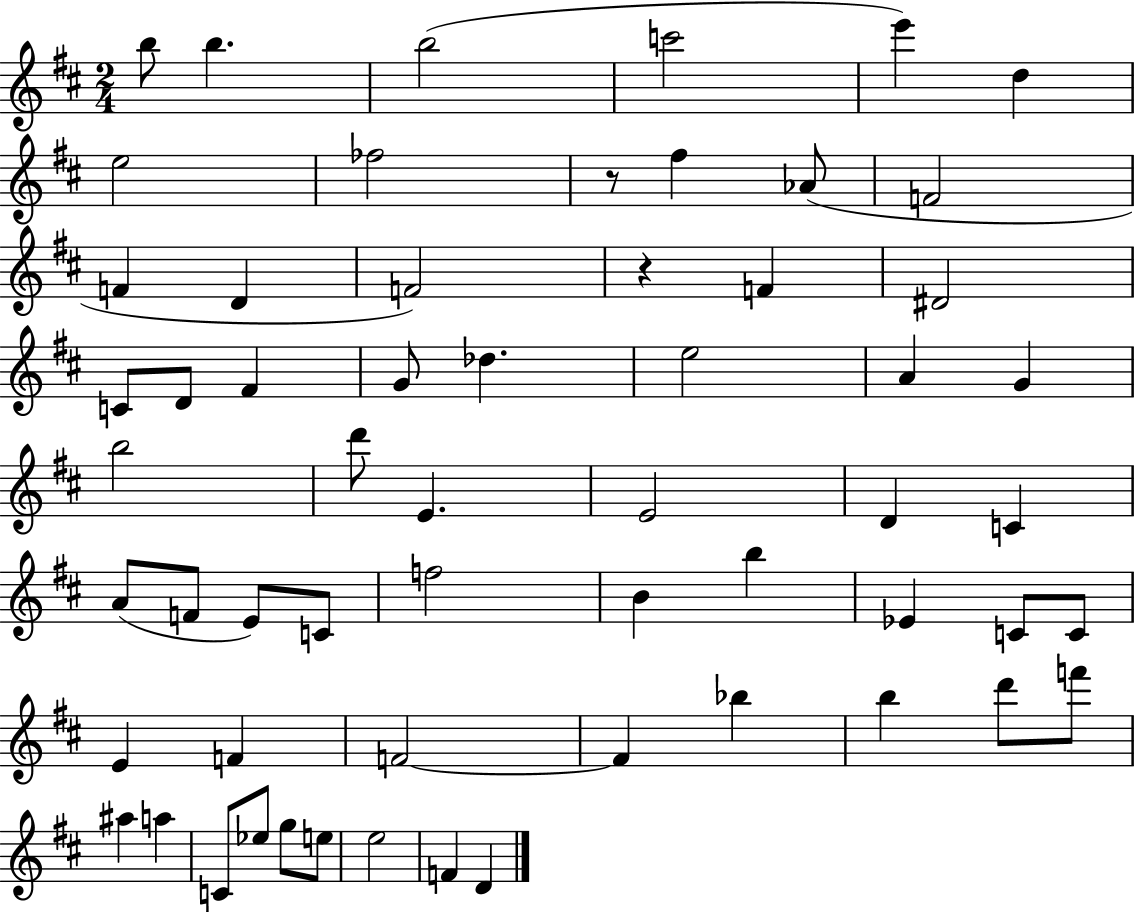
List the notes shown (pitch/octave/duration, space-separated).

B5/e B5/q. B5/h C6/h E6/q D5/q E5/h Fb5/h R/e F#5/q Ab4/e F4/h F4/q D4/q F4/h R/q F4/q D#4/h C4/e D4/e F#4/q G4/e Db5/q. E5/h A4/q G4/q B5/h D6/e E4/q. E4/h D4/q C4/q A4/e F4/e E4/e C4/e F5/h B4/q B5/q Eb4/q C4/e C4/e E4/q F4/q F4/h F4/q Bb5/q B5/q D6/e F6/e A#5/q A5/q C4/e Eb5/e G5/e E5/e E5/h F4/q D4/q